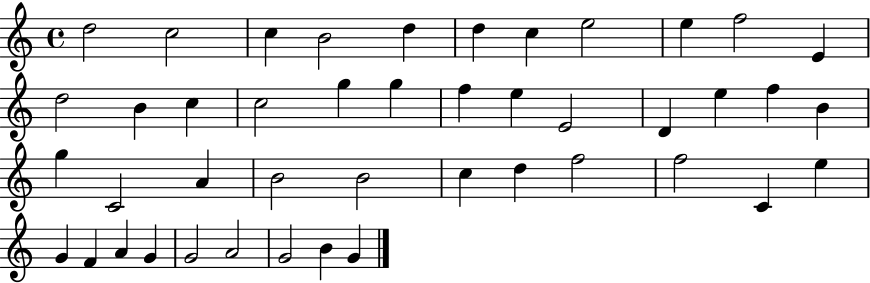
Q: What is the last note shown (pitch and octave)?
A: G4